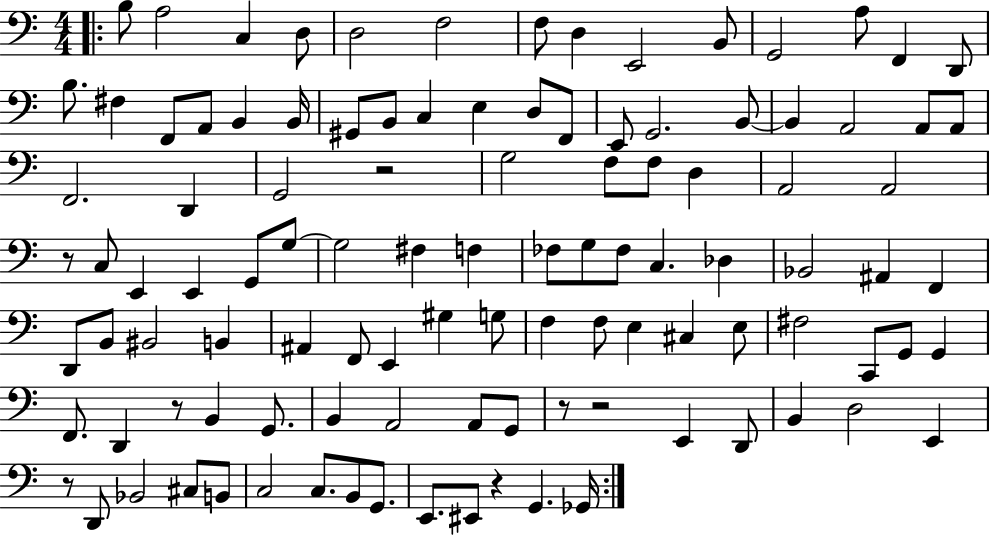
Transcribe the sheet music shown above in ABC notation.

X:1
T:
M:4/4
L:1/8
K:C clef=bass
|: B, A,4 C,2 D, | D,4 F,4 | F, D,2 E,,4 B,, | G,,4 A, F,,2 D,, |
B,3/2 ^F,2 =F,, A,, B,,2 B,,/2 | ^G,, B,, C,2 E,2 D, F,, | E,, G,,6 B,,- | B,,2 A,,4 A,, A,, |
F,,6 D,,2 | G,,4 z4 | G,4 F, F, D,2 | A,,4 A,,4 |
z C, E,,2 E,,2 G,, G,- | G,4 ^F,2 =F,2 | _F, G, _F, C,3 _D,2 | _B,,4 ^A,,2 F,,2 |
D,, B,, ^B,,4 =B,,2 | ^A,,2 F,, E,,2 ^G,2 =G, | F,2 F, E,2 ^C,2 E, | ^F,4 C,, G,, G,,2 |
F,,3/2 D,,2 z B,,2 G,,3/2 | B,,2 A,,4 A,, G,, | z z4 E,,2 D,, | B,,2 D,4 E,,2 |
z D,, _B,,4 ^C, =B,, | C,4 C,3/2 B,, G,,3/2 | E,,3/2 ^E,, z2 G,,3 _G,,/2 :|